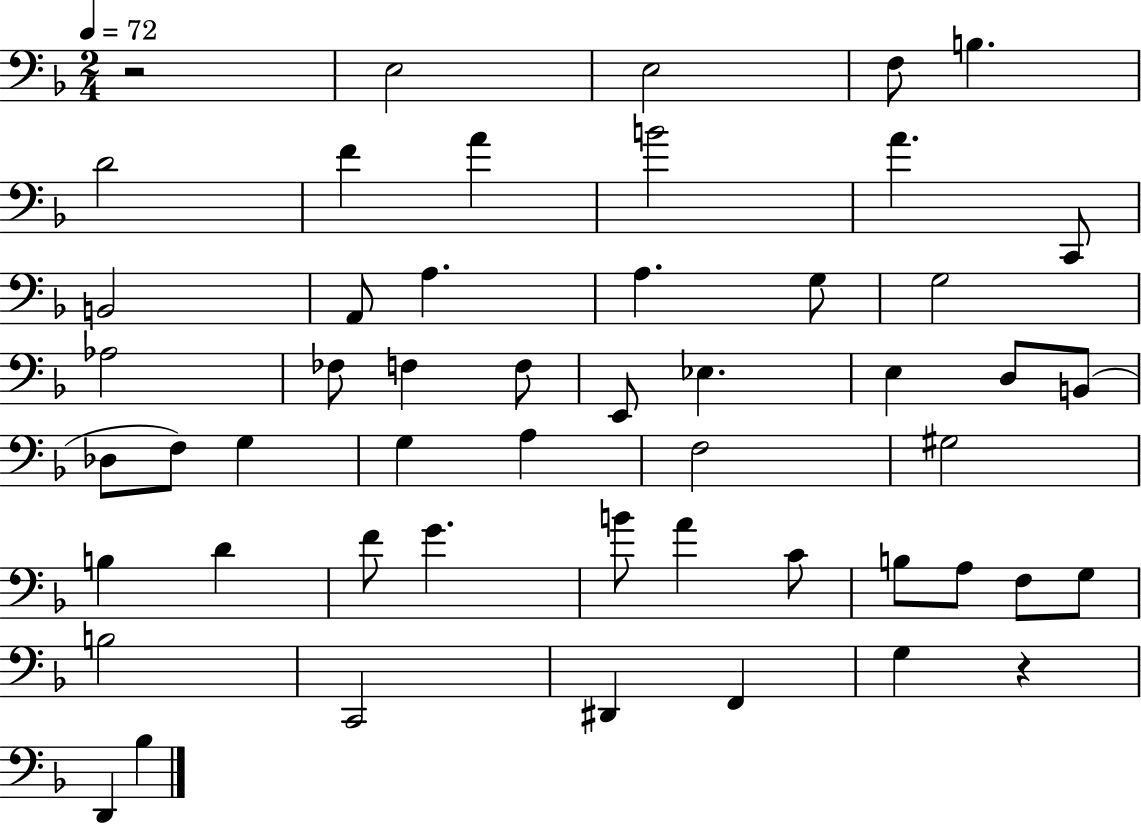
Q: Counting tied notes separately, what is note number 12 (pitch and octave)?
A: A2